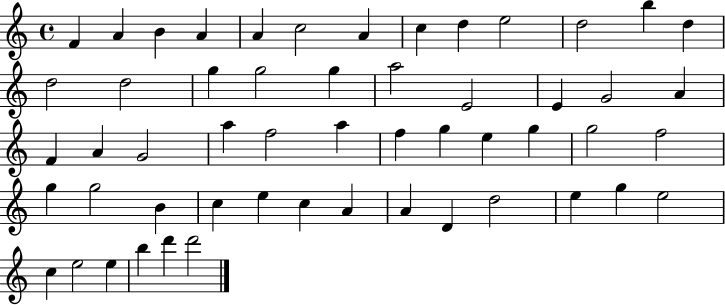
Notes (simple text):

F4/q A4/q B4/q A4/q A4/q C5/h A4/q C5/q D5/q E5/h D5/h B5/q D5/q D5/h D5/h G5/q G5/h G5/q A5/h E4/h E4/q G4/h A4/q F4/q A4/q G4/h A5/q F5/h A5/q F5/q G5/q E5/q G5/q G5/h F5/h G5/q G5/h B4/q C5/q E5/q C5/q A4/q A4/q D4/q D5/h E5/q G5/q E5/h C5/q E5/h E5/q B5/q D6/q D6/h